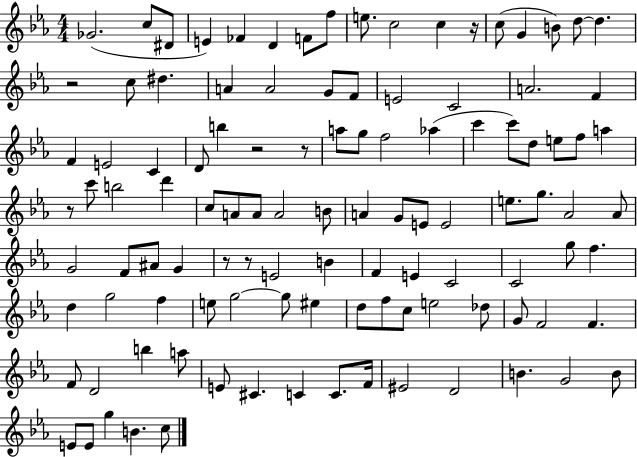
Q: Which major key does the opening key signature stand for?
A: Eb major